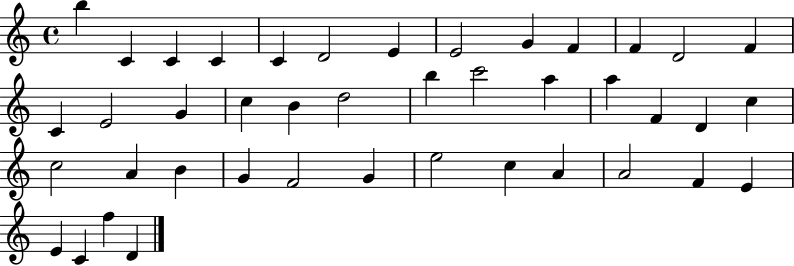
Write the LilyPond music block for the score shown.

{
  \clef treble
  \time 4/4
  \defaultTimeSignature
  \key c \major
  b''4 c'4 c'4 c'4 | c'4 d'2 e'4 | e'2 g'4 f'4 | f'4 d'2 f'4 | \break c'4 e'2 g'4 | c''4 b'4 d''2 | b''4 c'''2 a''4 | a''4 f'4 d'4 c''4 | \break c''2 a'4 b'4 | g'4 f'2 g'4 | e''2 c''4 a'4 | a'2 f'4 e'4 | \break e'4 c'4 f''4 d'4 | \bar "|."
}